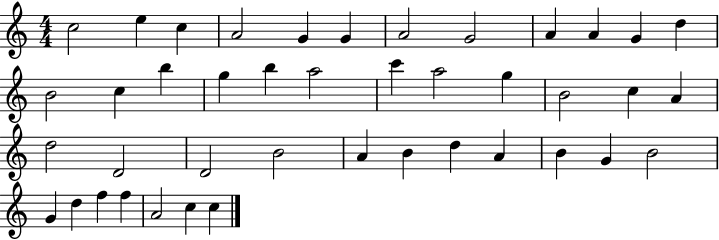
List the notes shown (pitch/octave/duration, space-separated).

C5/h E5/q C5/q A4/h G4/q G4/q A4/h G4/h A4/q A4/q G4/q D5/q B4/h C5/q B5/q G5/q B5/q A5/h C6/q A5/h G5/q B4/h C5/q A4/q D5/h D4/h D4/h B4/h A4/q B4/q D5/q A4/q B4/q G4/q B4/h G4/q D5/q F5/q F5/q A4/h C5/q C5/q